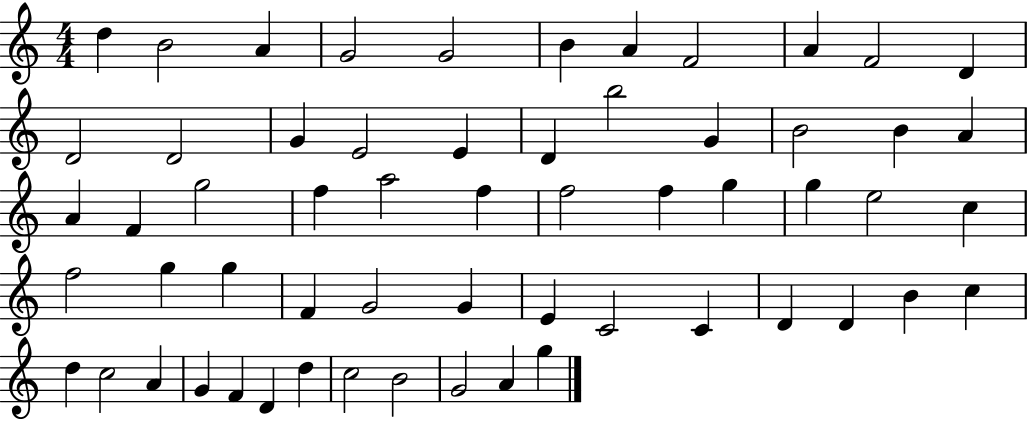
D5/q B4/h A4/q G4/h G4/h B4/q A4/q F4/h A4/q F4/h D4/q D4/h D4/h G4/q E4/h E4/q D4/q B5/h G4/q B4/h B4/q A4/q A4/q F4/q G5/h F5/q A5/h F5/q F5/h F5/q G5/q G5/q E5/h C5/q F5/h G5/q G5/q F4/q G4/h G4/q E4/q C4/h C4/q D4/q D4/q B4/q C5/q D5/q C5/h A4/q G4/q F4/q D4/q D5/q C5/h B4/h G4/h A4/q G5/q